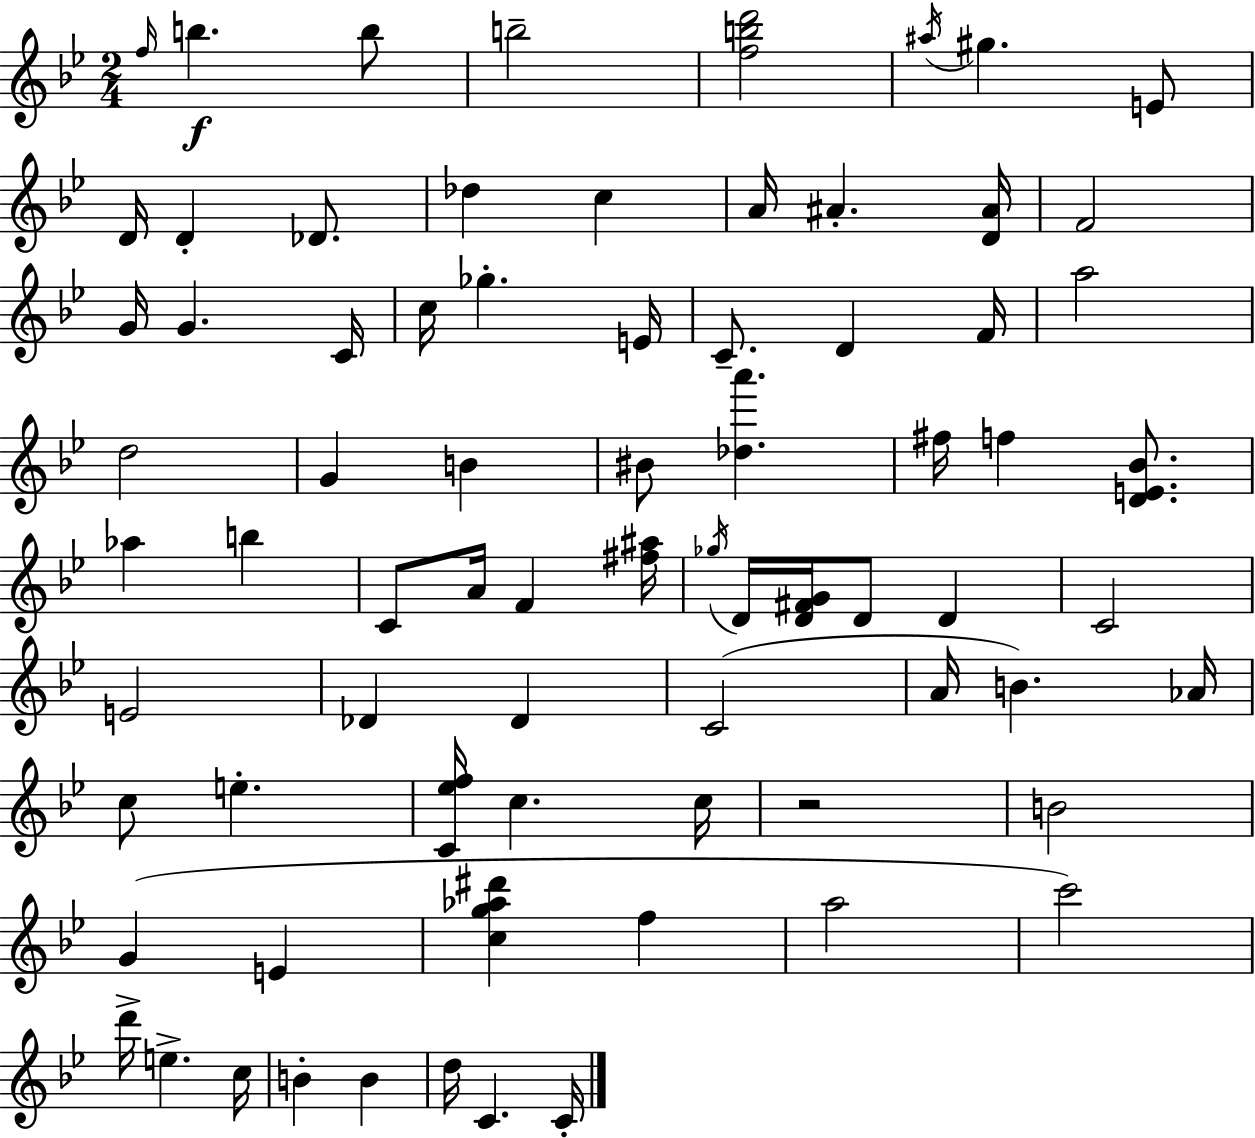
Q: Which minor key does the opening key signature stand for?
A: G minor